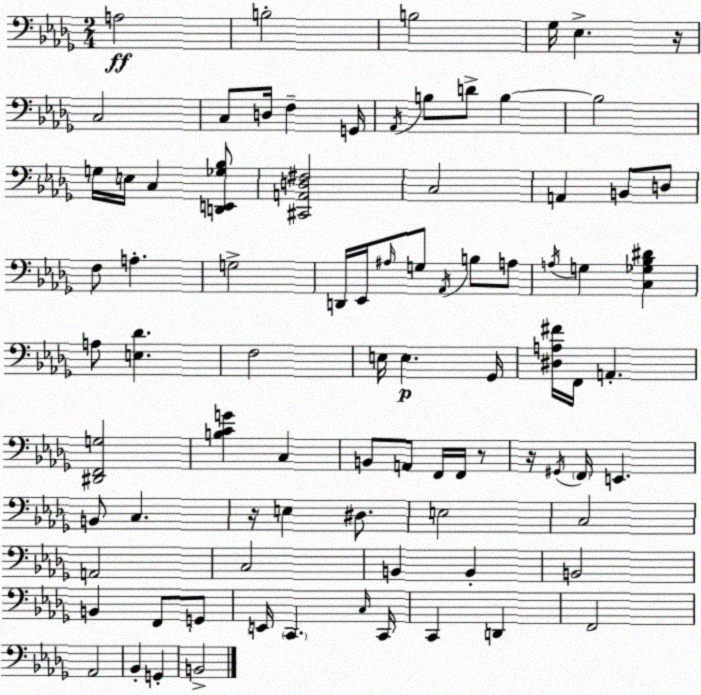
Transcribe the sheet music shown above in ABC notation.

X:1
T:
M:2/4
L:1/8
K:Bbm clef=bass
!ff!=A,4 | .=B,4 | =B,4 | G,/2 !accent!E,3 z/2 |
C,4 | C, =D,/2 !tenuto!F,2 =G,,/2 | {/A,,/2} =B, !accent!=D =B,2- | =B,4 |
=G,/2 =E,/2 C,2 [=D,,=E,,_G,B,] | [^C,,=A,,=D,^F,]4 | C,4 | =A,,2 =B,, =D, |
F, .=A,3 | !accent!=G,4 | =D,,/2 E,,/2 {^A,/2} =G, {/_A,,/2} =B, =A, | {/=A,/2} =G,2 [C,_G,B,^D]2 |
=A, [=E,D]3 | F,4 | =E,/2 !p!=E,3 G,,/2 | [^D,=A,^F]/2 =F,,/2 .=A,,3 |
[^D,,F,,=G,]4 | [=B,C=G]2 C,2 | =B,, =A,, F,,/2 F,,/2 z | z/2 {/^G,,/2} F,,/2 =E,,3 |
=B,, C,3 | z/2 =E,2 ^D,3/2 | =E,4 | C,4 |
=A,,4 | C,4 | =B,,2 .=B,,2 | =B,,4 |
=B,,2 F,, =G,, | =E,,/2 C,,3 {C,/2} C,,/2 | C,,2 =D,,2 | F,,4 |
A,,4 | .B,,2 .=G,,2 | !accent!=B,,4 |]